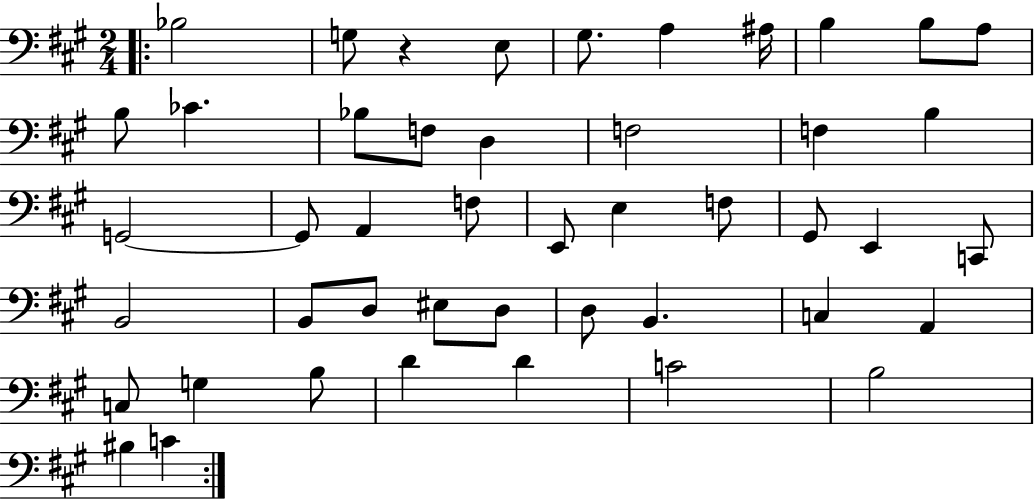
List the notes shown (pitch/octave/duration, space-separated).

Bb3/h G3/e R/q E3/e G#3/e. A3/q A#3/s B3/q B3/e A3/e B3/e Cb4/q. Bb3/e F3/e D3/q F3/h F3/q B3/q G2/h G2/e A2/q F3/e E2/e E3/q F3/e G#2/e E2/q C2/e B2/h B2/e D3/e E#3/e D3/e D3/e B2/q. C3/q A2/q C3/e G3/q B3/e D4/q D4/q C4/h B3/h B#3/q C4/q